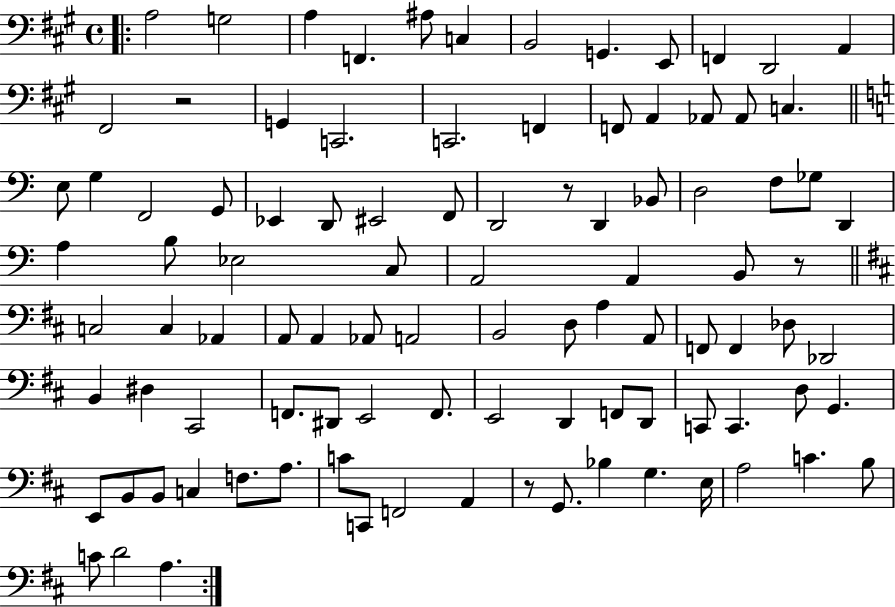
{
  \clef bass
  \time 4/4
  \defaultTimeSignature
  \key a \major
  \repeat volta 2 { \bar ".|:" a2 g2 | a4 f,4. ais8 c4 | b,2 g,4. e,8 | f,4 d,2 a,4 | \break fis,2 r2 | g,4 c,2. | c,2. f,4 | f,8 a,4 aes,8 aes,8 c4. | \break \bar "||" \break \key c \major e8 g4 f,2 g,8 | ees,4 d,8 eis,2 f,8 | d,2 r8 d,4 bes,8 | d2 f8 ges8 d,4 | \break a4 b8 ees2 c8 | a,2 a,4 b,8 r8 | \bar "||" \break \key b \minor c2 c4 aes,4 | a,8 a,4 aes,8 a,2 | b,2 d8 a4 a,8 | f,8 f,4 des8 des,2 | \break b,4 dis4 cis,2 | f,8. dis,8 e,2 f,8. | e,2 d,4 f,8 d,8 | c,8 c,4. d8 g,4. | \break e,8 b,8 b,8 c4 f8. a8. | c'8 c,8 f,2 a,4 | r8 g,8. bes4 g4. e16 | a2 c'4. b8 | \break c'8 d'2 a4. | }
}